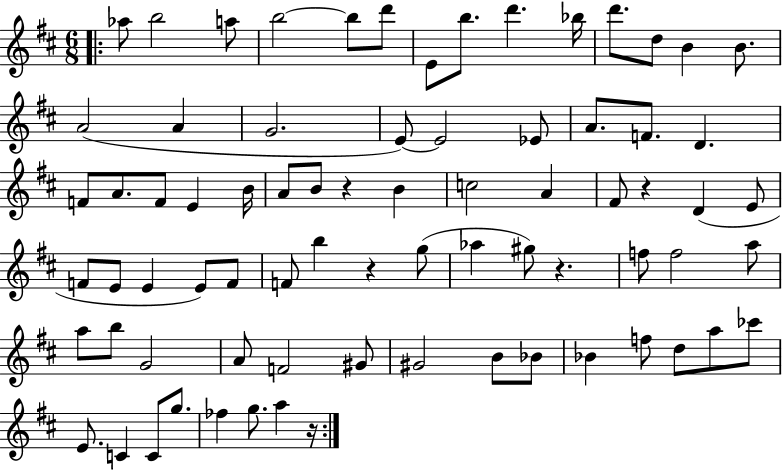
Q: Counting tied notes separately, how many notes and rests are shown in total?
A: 75